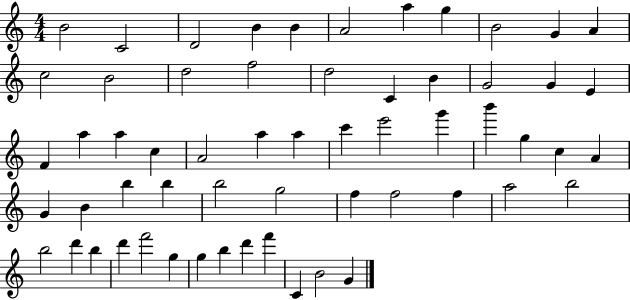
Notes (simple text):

B4/h C4/h D4/h B4/q B4/q A4/h A5/q G5/q B4/h G4/q A4/q C5/h B4/h D5/h F5/h D5/h C4/q B4/q G4/h G4/q E4/q F4/q A5/q A5/q C5/q A4/h A5/q A5/q C6/q E6/h G6/q B6/q G5/q C5/q A4/q G4/q B4/q B5/q B5/q B5/h G5/h F5/q F5/h F5/q A5/h B5/h B5/h D6/q B5/q D6/q F6/h G5/q G5/q B5/q D6/q F6/q C4/q B4/h G4/q